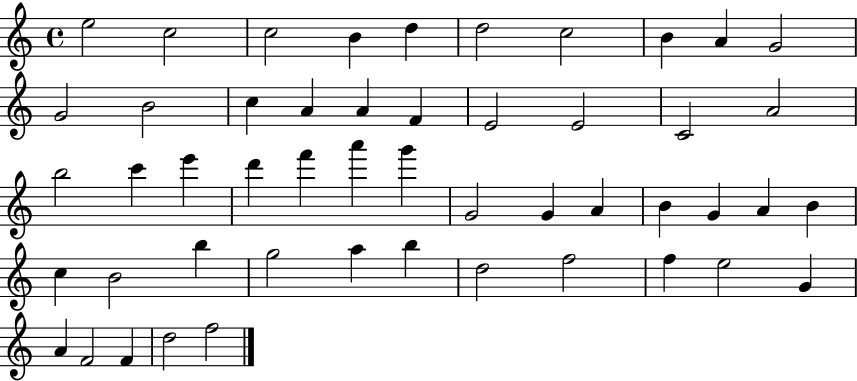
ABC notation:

X:1
T:
M:C
L:1/8
K:C
e4 c4 | c4 B2 d2 | d4 c4 | B2 A2 G4 |
G4 B4 | c2 A2 A2 F2 | E4 E4 | C4 A4 |
b4 c'2 e'2 | d'2 f'2 a'2 g'2 | G4 G2 A2 | B2 G2 A2 B2 |
c2 B4 b2 | g4 a2 b2 | d4 f4 | f2 e4 G2 |
A2 F4 F2 | d4 f4 |]